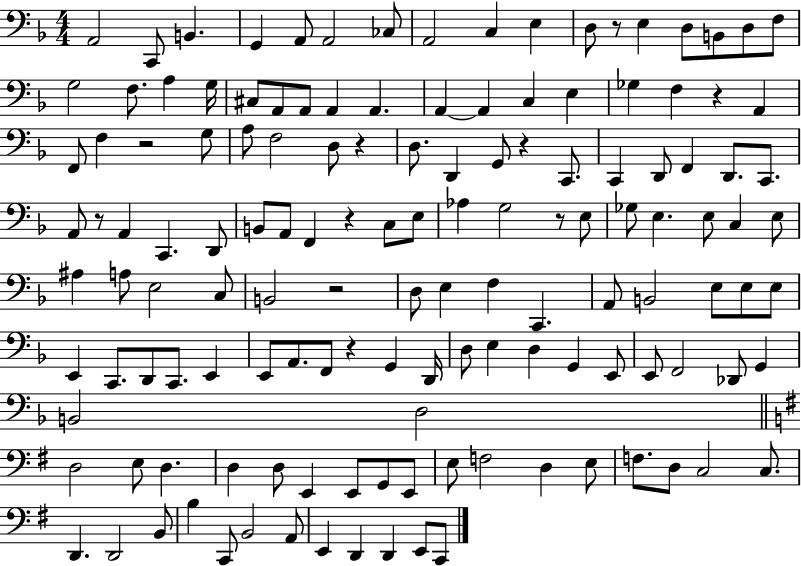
A2/h C2/e B2/q. G2/q A2/e A2/h Cb3/e A2/h C3/q E3/q D3/e R/e E3/q D3/e B2/e D3/e F3/e G3/h F3/e. A3/q G3/s C#3/e A2/e A2/e A2/q A2/q. A2/q A2/q C3/q E3/q Gb3/q F3/q R/q A2/q F2/e F3/q R/h G3/e A3/e F3/h D3/e R/q D3/e. D2/q G2/e R/q C2/e. C2/q D2/e F2/q D2/e. C2/e. A2/e R/e A2/q C2/q. D2/e B2/e A2/e F2/q R/q C3/e E3/e Ab3/q G3/h R/e E3/e Gb3/e E3/q. E3/e C3/q E3/e A#3/q A3/e E3/h C3/e B2/h R/h D3/e E3/q F3/q C2/q. A2/e B2/h E3/e E3/e E3/e E2/q C2/e. D2/e C2/e. E2/q E2/e A2/e. F2/e R/q G2/q D2/s D3/e E3/q D3/q G2/q E2/e E2/e F2/h Db2/e G2/q B2/h D3/h D3/h E3/e D3/q. D3/q D3/e E2/q E2/e G2/e E2/e E3/e F3/h D3/q E3/e F3/e. D3/e C3/h C3/e. D2/q. D2/h B2/e B3/q C2/e B2/h A2/e E2/q D2/q D2/q E2/e C2/e